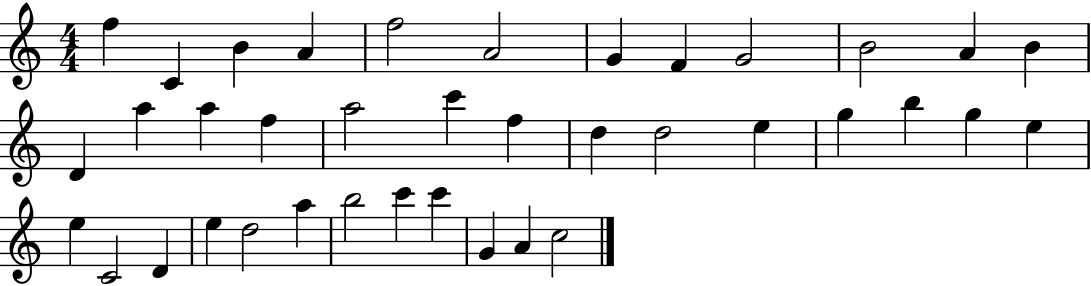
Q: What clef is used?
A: treble